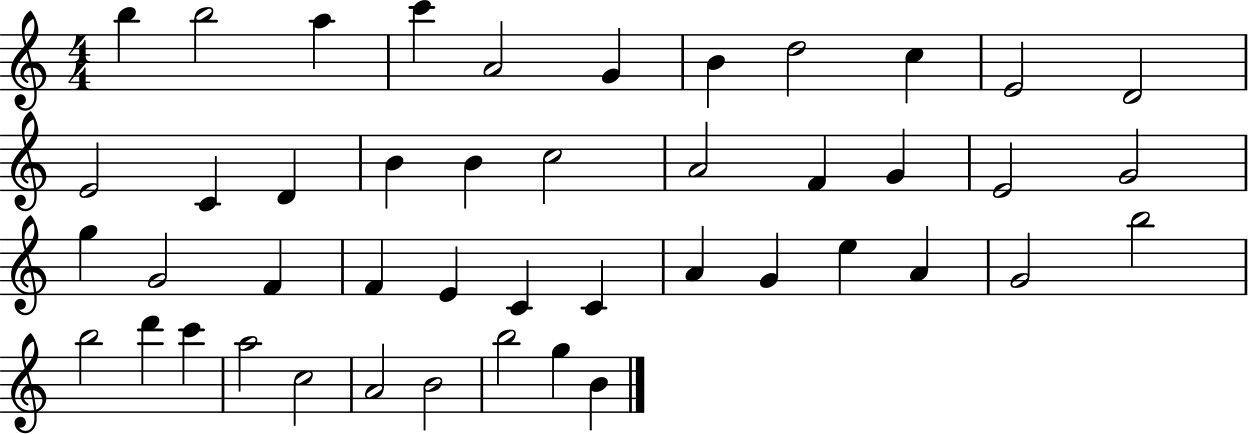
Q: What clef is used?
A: treble